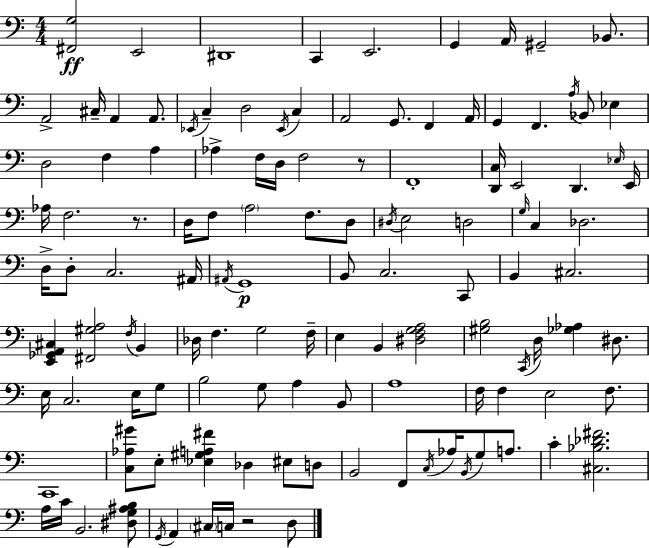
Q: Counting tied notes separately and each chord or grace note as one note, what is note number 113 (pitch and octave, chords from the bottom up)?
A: [D#3,G3,A#3,B3]